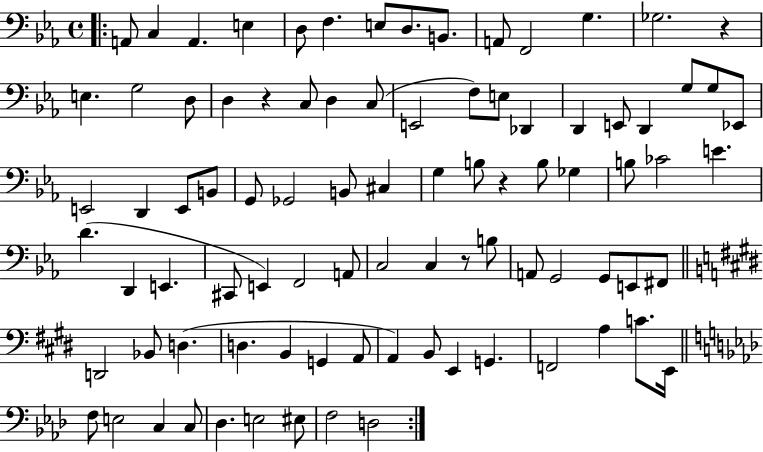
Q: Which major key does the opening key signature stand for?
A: Eb major